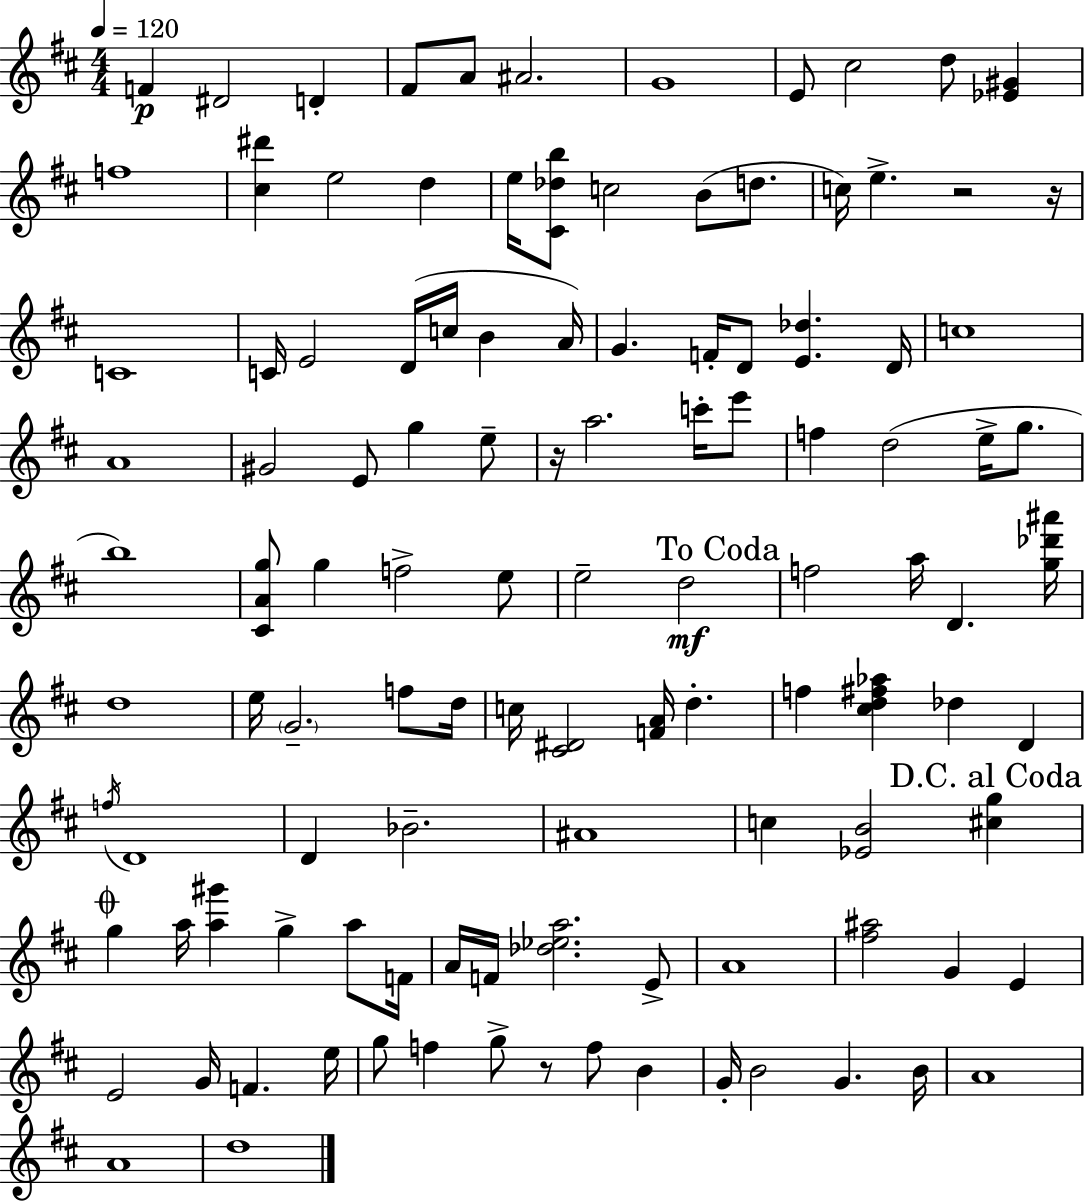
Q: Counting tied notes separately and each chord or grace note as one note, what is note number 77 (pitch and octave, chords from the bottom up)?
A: C5